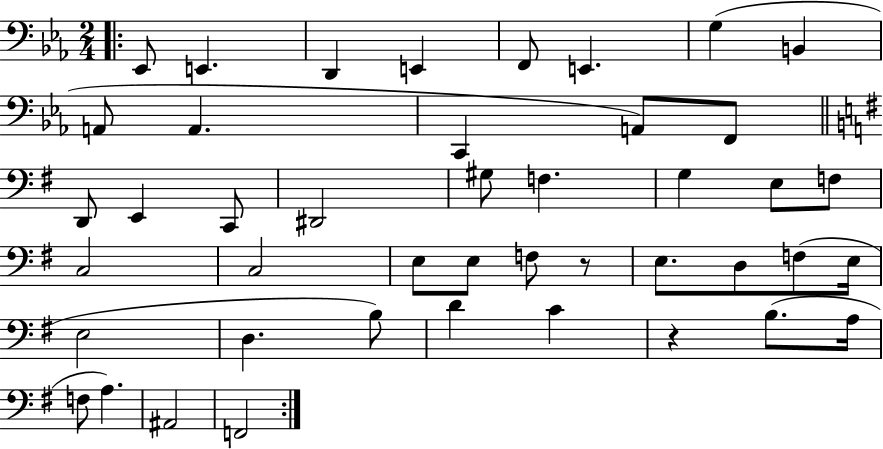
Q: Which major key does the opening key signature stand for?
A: Eb major